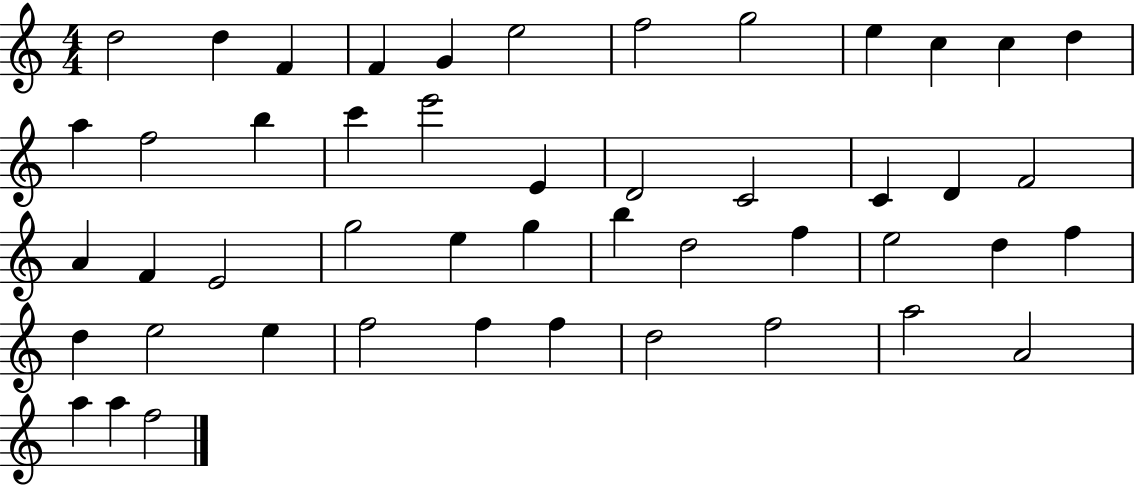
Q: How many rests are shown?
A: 0